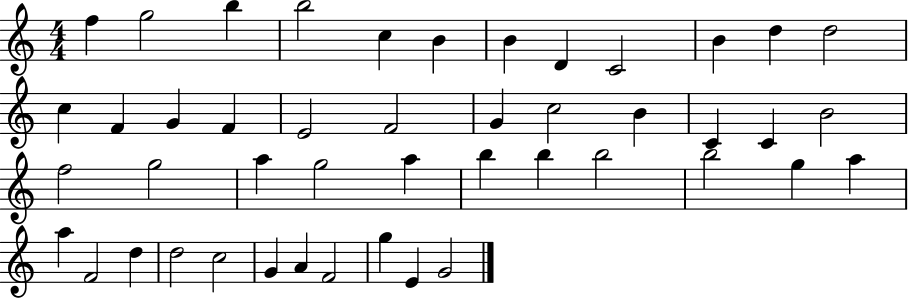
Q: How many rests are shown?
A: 0